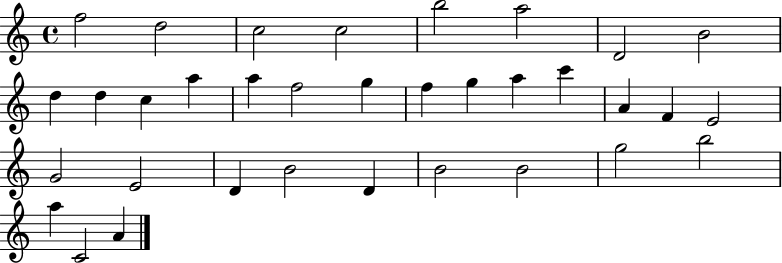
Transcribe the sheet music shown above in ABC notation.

X:1
T:
M:C
L:1/8
K:C
f4 d4 | c4 c4 | b4 a4 | D4 B4 |
d2 d2 c2 a2 | a2 f4 g2 | f2 g2 a2 c'2 | A2 F2 E4 |
G4 E4 | D2 B4 D2 | B4 B4 | g4 b4 |
a2 C4 A2 |]